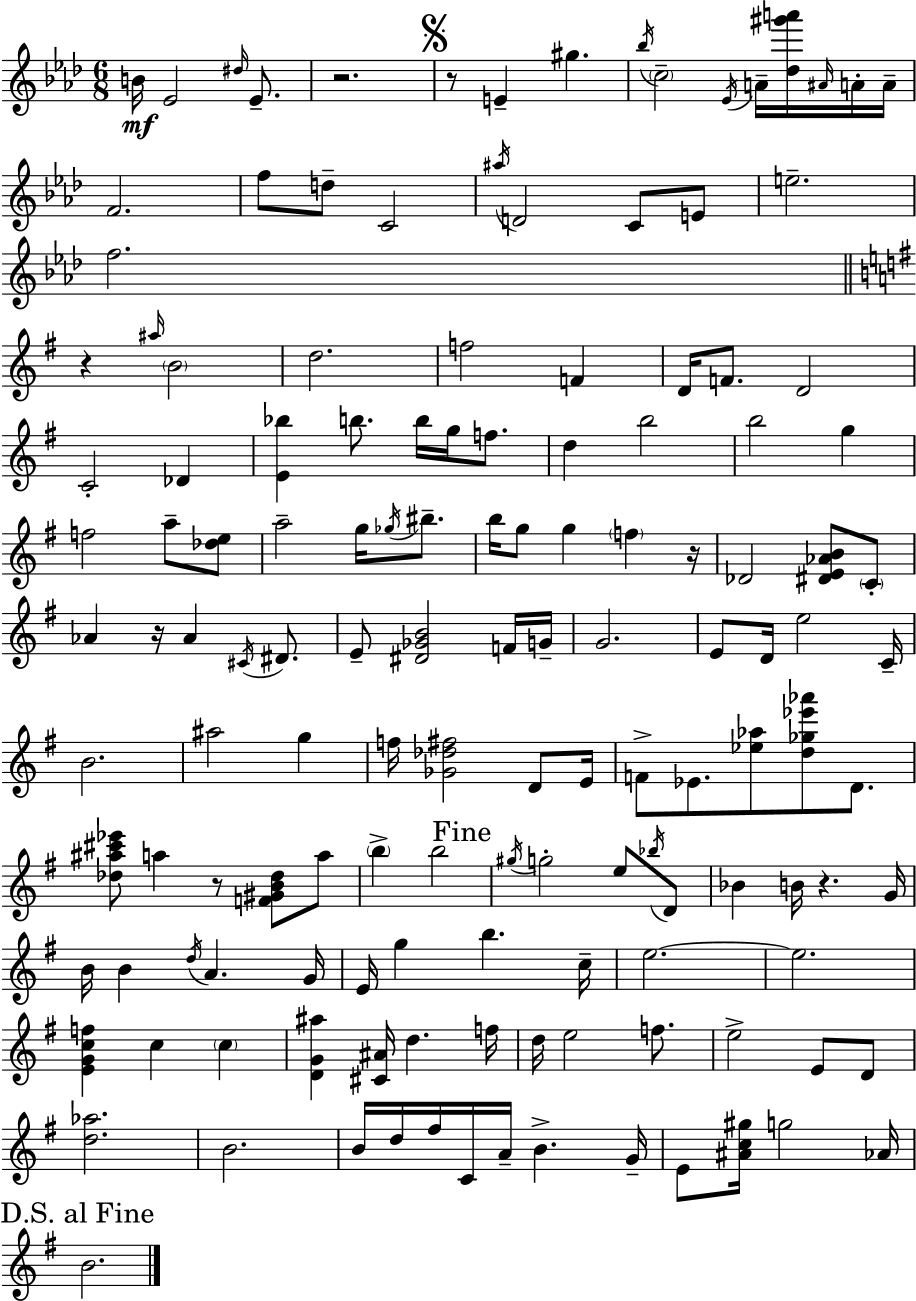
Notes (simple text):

B4/s Eb4/h {D#5/s} Eb4/e. R/h. R/e E4/q G#5/q. {Bb5/s} C5/h {Eb4/s} A4/s [Db5,G#6,A6]/s {A#4/s} A4/s A4/s F4/h. F5/e D5/e C4/h {A#5/s} D4/h C4/e E4/e E5/h. F5/h. R/q {A#5/s} B4/h D5/h. F5/h F4/q D4/s F4/e. D4/h C4/h Db4/q [E4,Bb5]/q B5/e. B5/s G5/s F5/e. D5/q B5/h B5/h G5/q F5/h A5/e [Db5,E5]/e A5/h G5/s {Gb5/s} B#5/e. B5/s G5/e G5/q F5/q R/s Db4/h [D#4,E4,Ab4,B4]/e C4/e Ab4/q R/s Ab4/q {C#4/s} D#4/e. E4/e [D#4,Gb4,B4]/h F4/s G4/s G4/h. E4/e D4/s E5/h C4/s B4/h. A#5/h G5/q F5/s [Gb4,Db5,F#5]/h D4/e E4/s F4/e Eb4/e. [Eb5,Ab5]/e [D5,Gb5,Eb6,Ab6]/e D4/e. [Db5,A#5,C#6,Eb6]/e A5/q R/e [F4,G#4,B4,Db5]/e A5/e B5/q B5/h {G#5/s} G5/h E5/e {Bb5/s} D4/e Bb4/q B4/s R/q. G4/s B4/s B4/q {D5/s} A4/q. G4/s E4/s G5/q B5/q. C5/s E5/h. E5/h. [E4,G4,C5,F5]/q C5/q C5/q [D4,G4,A#5]/q [C#4,A#4]/s D5/q. F5/s D5/s E5/h F5/e. E5/h E4/e D4/e [D5,Ab5]/h. B4/h. B4/s D5/s F#5/s C4/s A4/s B4/q. G4/s E4/e [A#4,C5,G#5]/s G5/h Ab4/s B4/h.